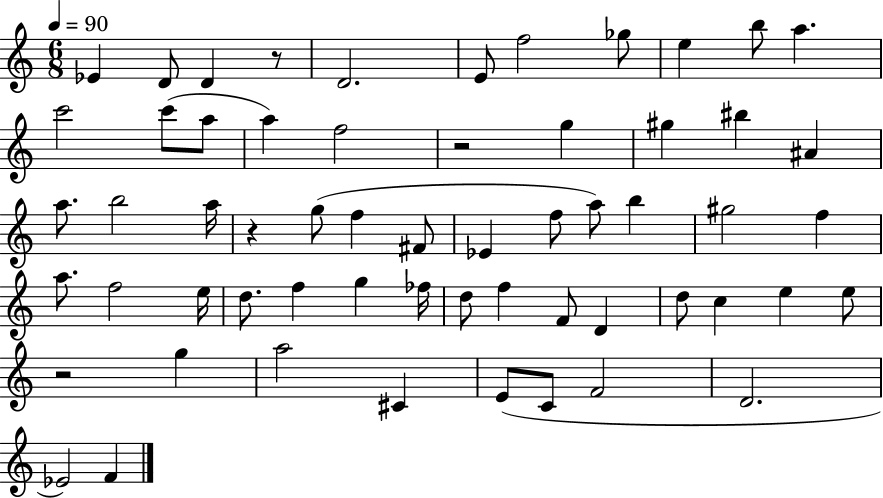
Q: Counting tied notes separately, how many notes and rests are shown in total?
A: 59